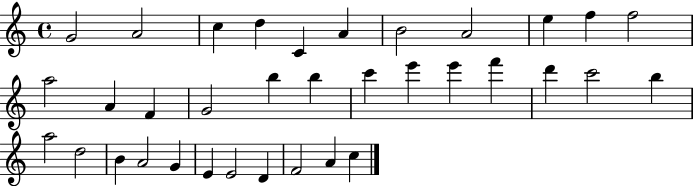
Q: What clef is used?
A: treble